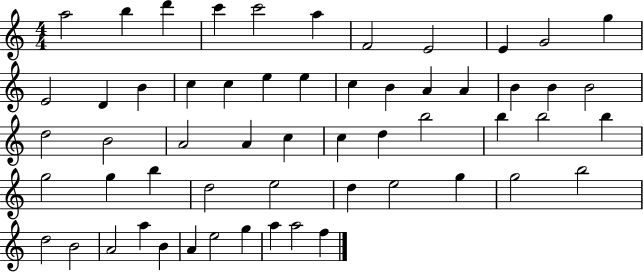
{
  \clef treble
  \numericTimeSignature
  \time 4/4
  \key c \major
  a''2 b''4 d'''4 | c'''4 c'''2 a''4 | f'2 e'2 | e'4 g'2 g''4 | \break e'2 d'4 b'4 | c''4 c''4 e''4 e''4 | c''4 b'4 a'4 a'4 | b'4 b'4 b'2 | \break d''2 b'2 | a'2 a'4 c''4 | c''4 d''4 b''2 | b''4 b''2 b''4 | \break g''2 g''4 b''4 | d''2 e''2 | d''4 e''2 g''4 | g''2 b''2 | \break d''2 b'2 | a'2 a''4 b'4 | a'4 e''2 g''4 | a''4 a''2 f''4 | \break \bar "|."
}